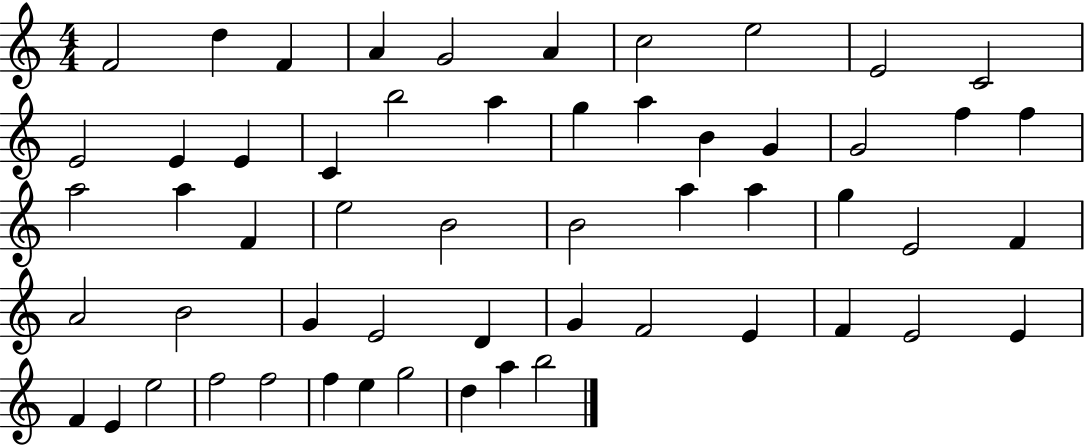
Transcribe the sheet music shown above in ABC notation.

X:1
T:
M:4/4
L:1/8
K:C
F4 d2 F2 | A2 G4 A2 | c4 e4 | E4 C4 |
E4 E2 E2 | C2 b4 a2 | g2 a2 B2 G2 | G4 f2 f2 |
a4 a2 F2 | e4 B4 | B4 a2 a2 | g2 E4 F2 |
A4 B4 | G2 E4 D2 | G2 F4 E2 | F2 E4 E2 |
F2 E2 e4 | f4 f4 | f2 e2 g4 | d2 a2 b4 |]